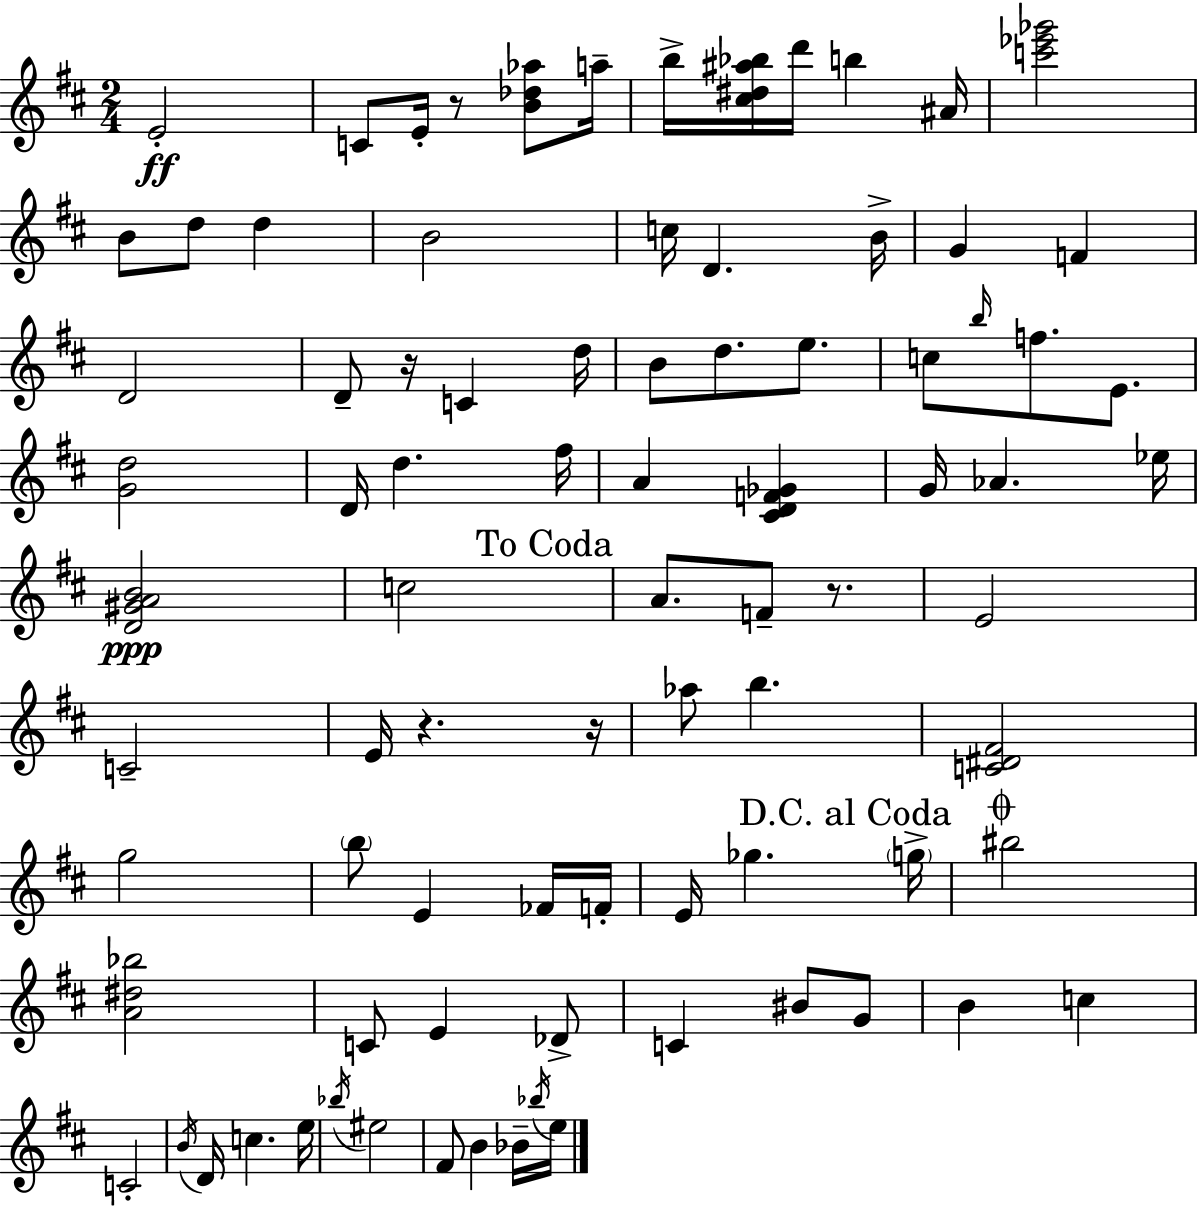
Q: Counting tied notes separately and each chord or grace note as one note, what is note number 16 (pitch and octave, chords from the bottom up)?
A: C5